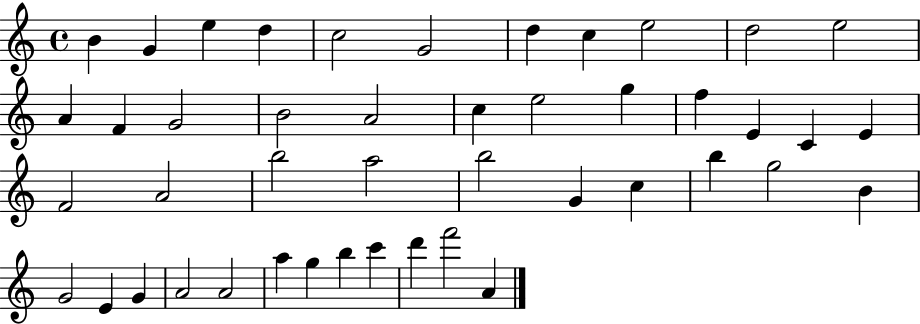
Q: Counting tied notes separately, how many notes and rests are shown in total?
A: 45